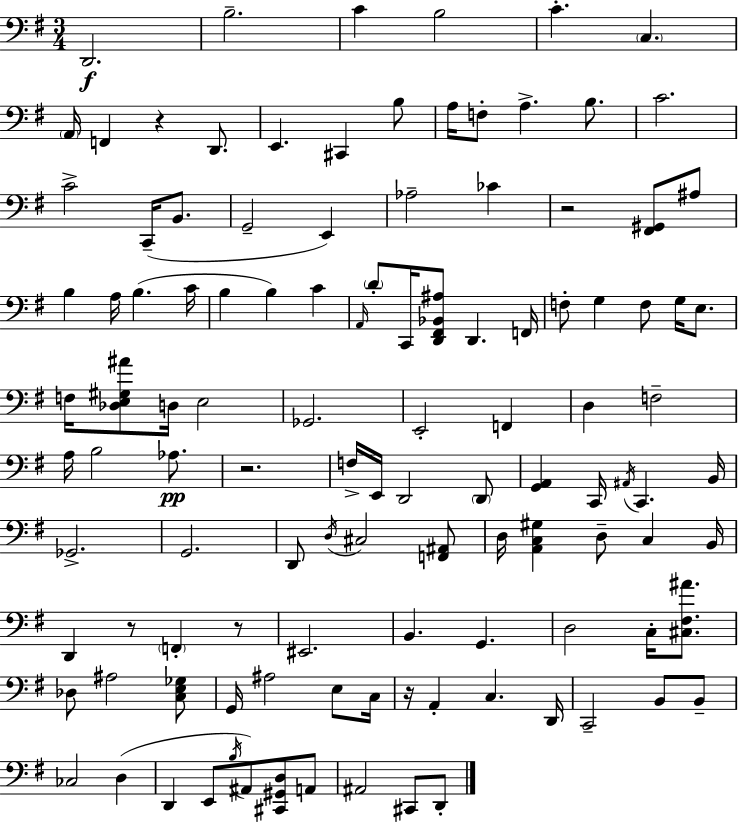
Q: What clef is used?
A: bass